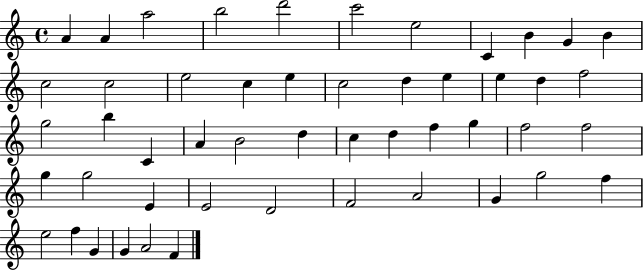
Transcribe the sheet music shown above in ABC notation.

X:1
T:
M:C
L:1/8
K:C
A2 A2 a4 | b4 d'4 | c'4 e4 | C2 B2 G2 B2 |
c4 c4 | e4 c2 e2 | c4 d2 e2 | e2 d2 f4 |
g4 b2 C2 | A2 B4 d2 | c2 d2 f2 g2 | f4 f4 |
g2 g4 E2 | E4 D4 | F4 A4 | G2 g4 f2 |
e4 f2 G2 | G2 A4 F2 |]